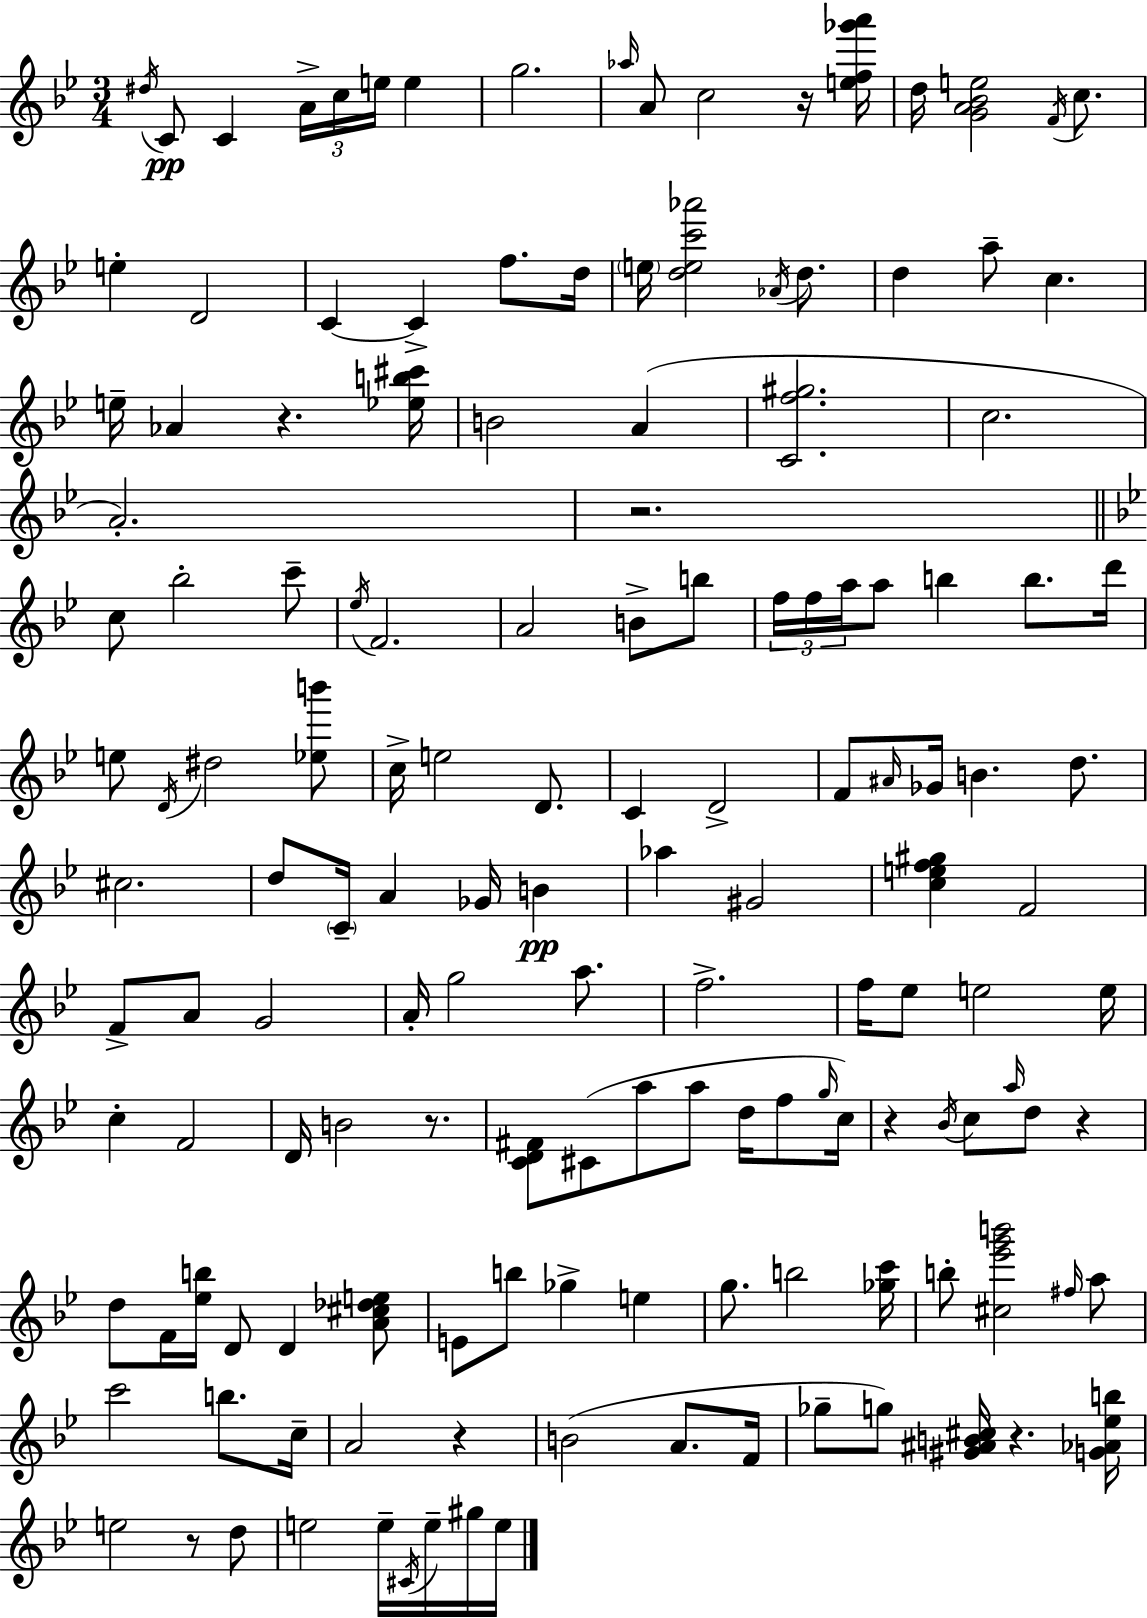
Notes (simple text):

{D#5/s} C4/e C4/q 3(A4/s C5/s E5/s) E5/q G5/h. {Ab5/s} A4/e C5/h R/s [E5,F5,Gb6,A6]/s D5/s [G4,A4,Bb4,E5]/h {F4/s} C5/e. E5/q D4/h C4/q C4/q F5/e. D5/s E5/s [D5,E5,C6,Ab6]/h {Ab4/s} D5/e. D5/q A5/e C5/q. E5/s Ab4/q R/q. [Eb5,B5,C#6]/s B4/h A4/q [C4,F5,G#5]/h. C5/h. A4/h. R/h. C5/e Bb5/h C6/e {Eb5/s} F4/h. A4/h B4/e B5/e 3(F5/s F5/s A5/s) A5/e B5/q B5/e. D6/s E5/e {D4/s} D#5/h [Eb5,B6]/e C5/s E5/h D4/e. C4/q D4/h F4/e {A#4/s} Gb4/s B4/q. D5/e. C#5/h. D5/e C4/s A4/q Gb4/s B4/q Ab5/q G#4/h [C5,E5,F5,G#5]/q F4/h F4/e A4/e G4/h A4/s G5/h A5/e. F5/h. F5/s Eb5/e E5/h E5/s C5/q F4/h D4/s B4/h R/e. [C4,D4,F#4]/e C#4/e A5/e A5/e D5/s F5/e {G5/s} C5/s R/q {Bb4/s} C5/e {A5/s} D5/e R/q D5/e F4/s [Eb5,B5]/s D4/e D4/q [A4,C#5,Db5,E5]/e E4/e B5/e Gb5/q E5/q G5/e. B5/h [Gb5,C6]/s B5/e [C#5,Eb6,G6,B6]/h {F#5/s} A5/e C6/h B5/e. C5/s A4/h R/q B4/h A4/e. F4/s Gb5/e G5/e [G#4,A#4,B4,C#5]/s R/q. [G4,Ab4,Eb5,B5]/s E5/h R/e D5/e E5/h E5/s {C#4/s} E5/s G#5/s E5/s